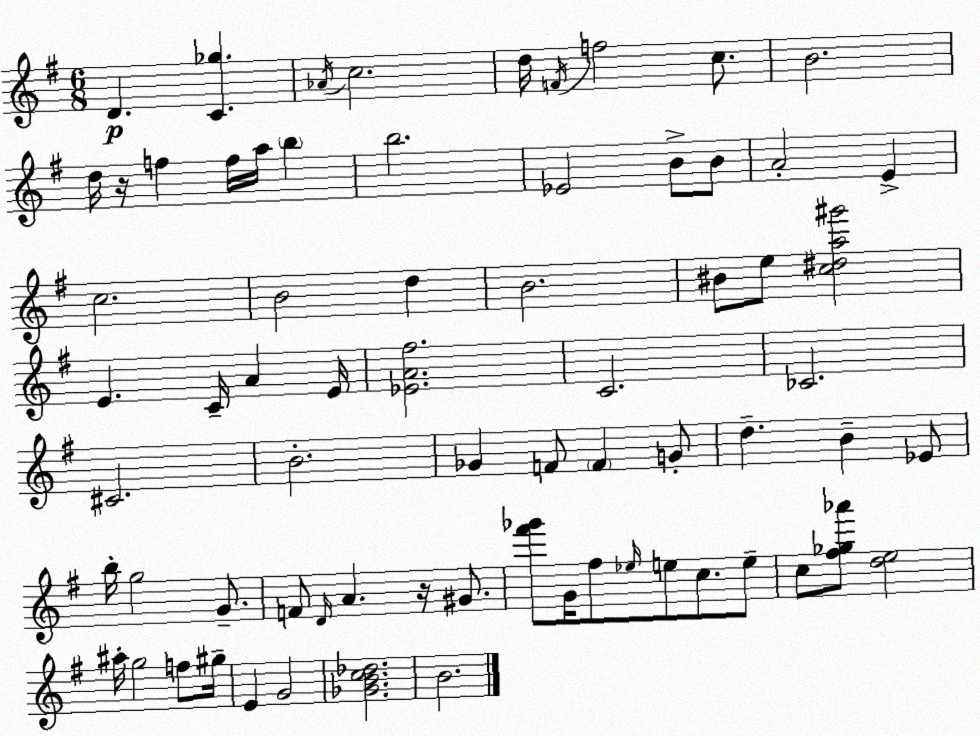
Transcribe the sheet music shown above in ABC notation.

X:1
T:
M:6/8
L:1/8
K:Em
!p!D3 [C_g]3 | {/_A/2} c6 | d/2 {/=F/2} =f4 c3/2 | B6 |
d/2 z/2 =f2 =f/2 a/2 b2 | b6 | _E4 !accent!B B | .A4 !accent!E2 |
c6 | B4 d2 | B6 | ^B e [c^da^g']4 |
E3 !tenuto!C/2 A2 E/2 | [_EAf]6 | C6 | _C6 |
^C6 | .B6 | _G2 =F =F2 .=G | !tenuto!d3 !tenuto!B2 _E |
.b/2 g4 !tenuto!G3/2 | =F {D/2} A3 z/2 ^G3/2 | [f'_g'] =G/2 f {_e/2} =e c3/2 !tenuto!=e | c [f_g_a'] [de]4 |
.^a/2 g4 =f !tenuto!^g/2 | E2 G4 | [_GBc_d]6 | B6 |]